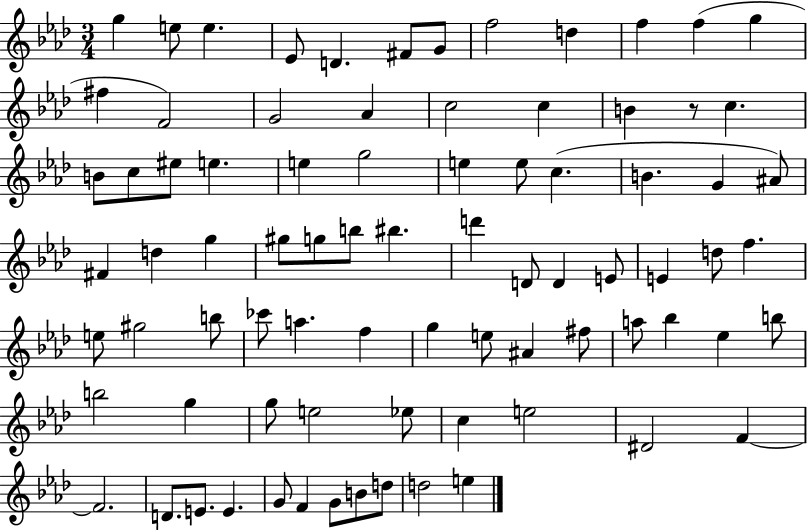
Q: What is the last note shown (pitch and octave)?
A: E5